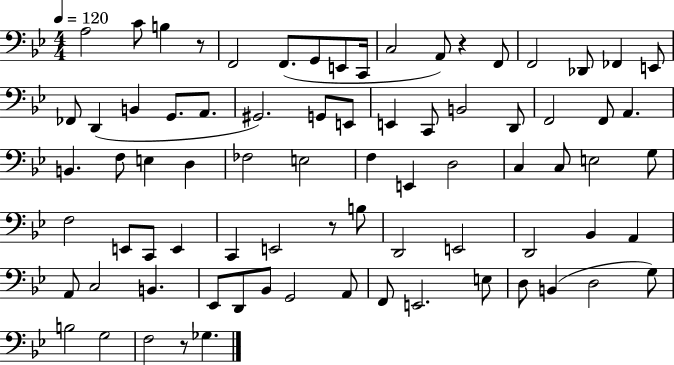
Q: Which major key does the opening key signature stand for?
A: Bb major